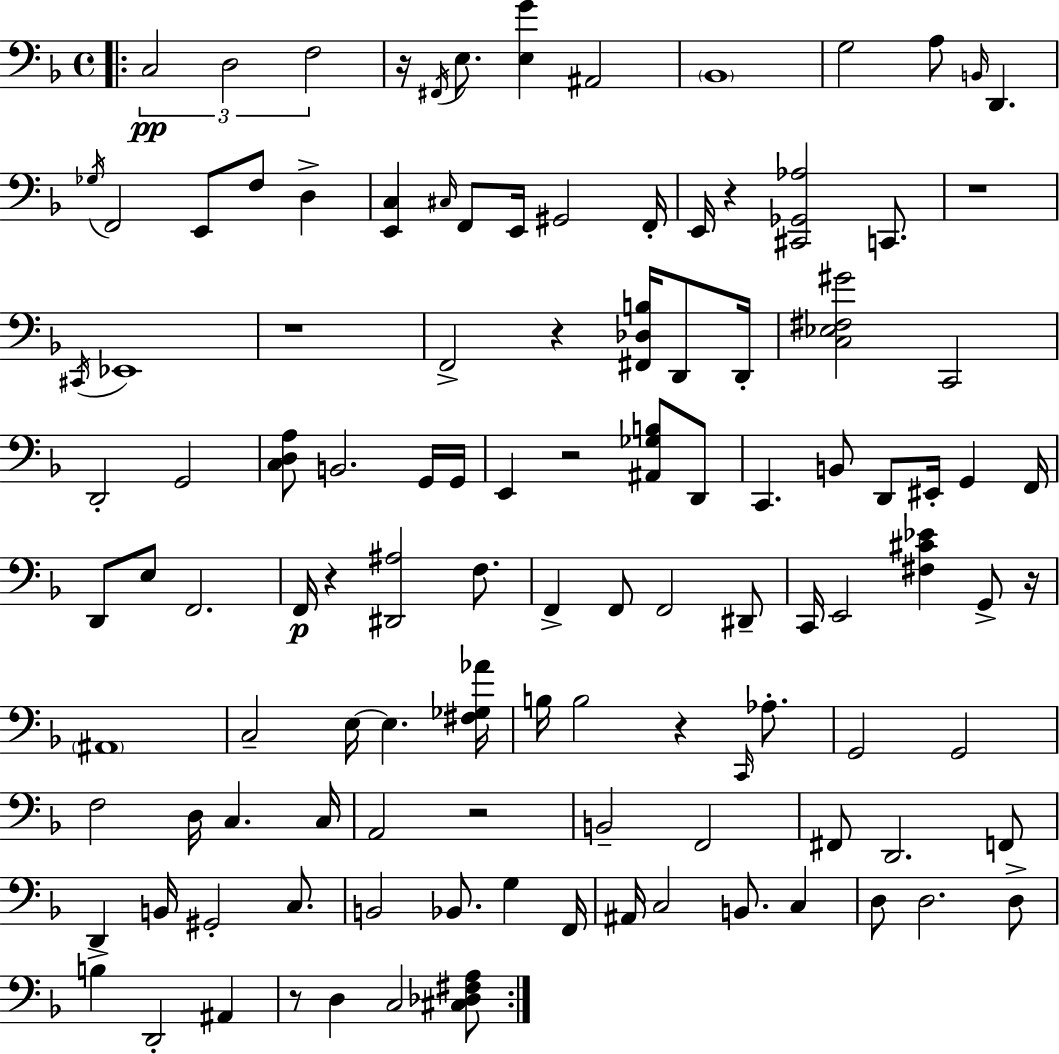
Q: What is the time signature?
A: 4/4